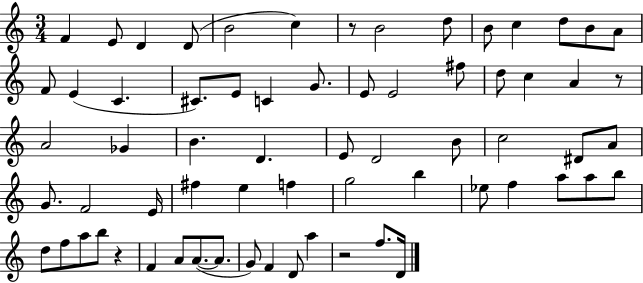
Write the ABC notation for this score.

X:1
T:
M:3/4
L:1/8
K:C
F2 E D2 (D | B4 c2) | z B4 d | B c2 d B A |
F (E2 C3 | ^C3/2) E =C2 G3/2 | E E4 ^f | d c2 A2 z |
A4 _G2 | B3 D3 | E D4 B | c4 ^D A |
G3/2 F4 E/2 | ^f2 e2 =f2 | g4 b2 | _e f2 a a b |
d f a b z2 | F2 A (A3/2- A3/2 | G) F2 D a2 | z4 f3/2 D/2 |]